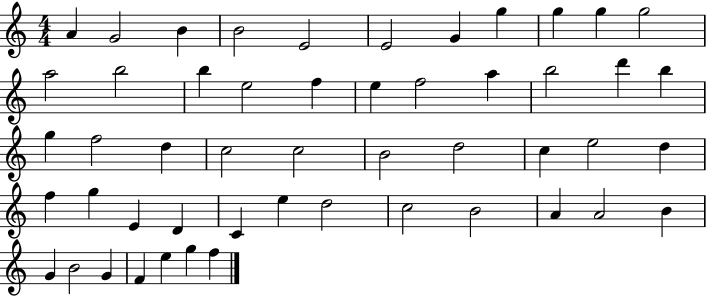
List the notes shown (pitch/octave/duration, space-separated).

A4/q G4/h B4/q B4/h E4/h E4/h G4/q G5/q G5/q G5/q G5/h A5/h B5/h B5/q E5/h F5/q E5/q F5/h A5/q B5/h D6/q B5/q G5/q F5/h D5/q C5/h C5/h B4/h D5/h C5/q E5/h D5/q F5/q G5/q E4/q D4/q C4/q E5/q D5/h C5/h B4/h A4/q A4/h B4/q G4/q B4/h G4/q F4/q E5/q G5/q F5/q